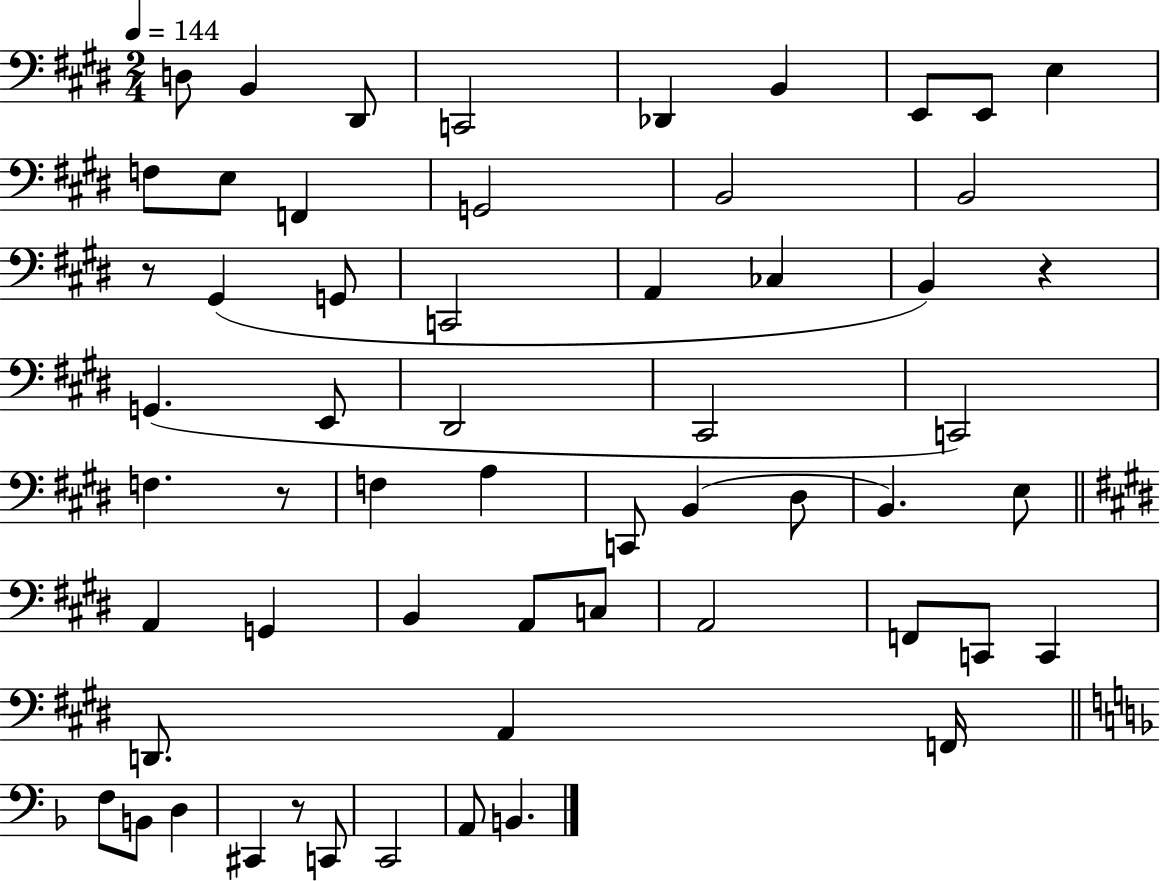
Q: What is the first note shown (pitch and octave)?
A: D3